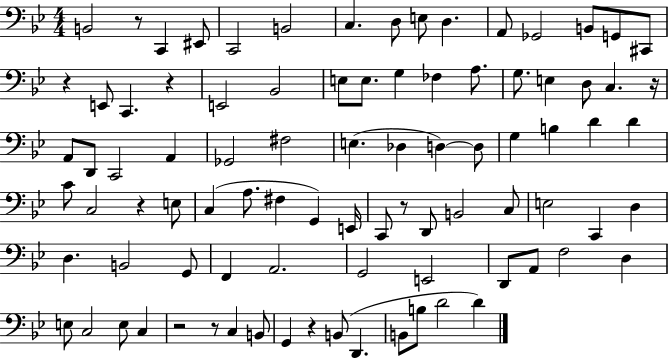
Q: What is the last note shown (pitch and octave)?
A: D4